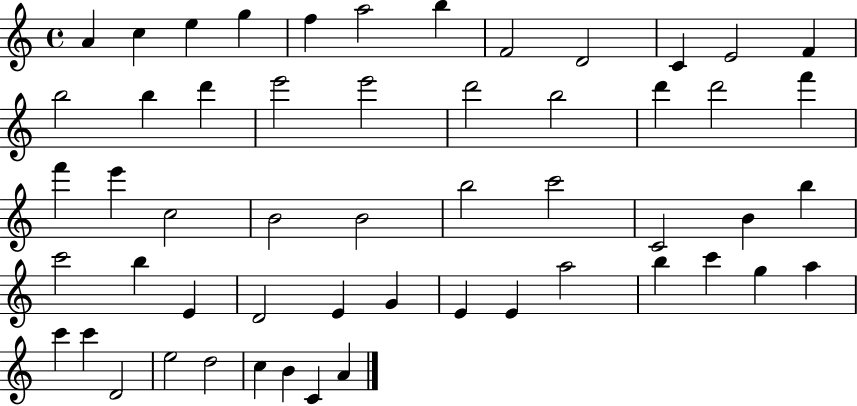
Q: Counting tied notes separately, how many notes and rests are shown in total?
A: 54